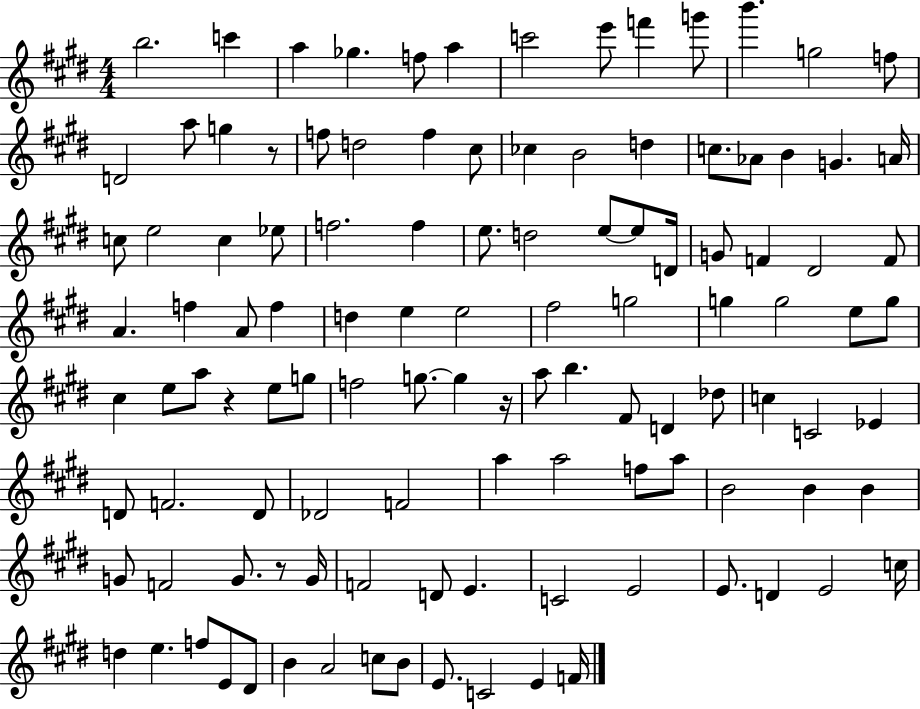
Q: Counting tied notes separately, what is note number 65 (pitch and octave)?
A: A5